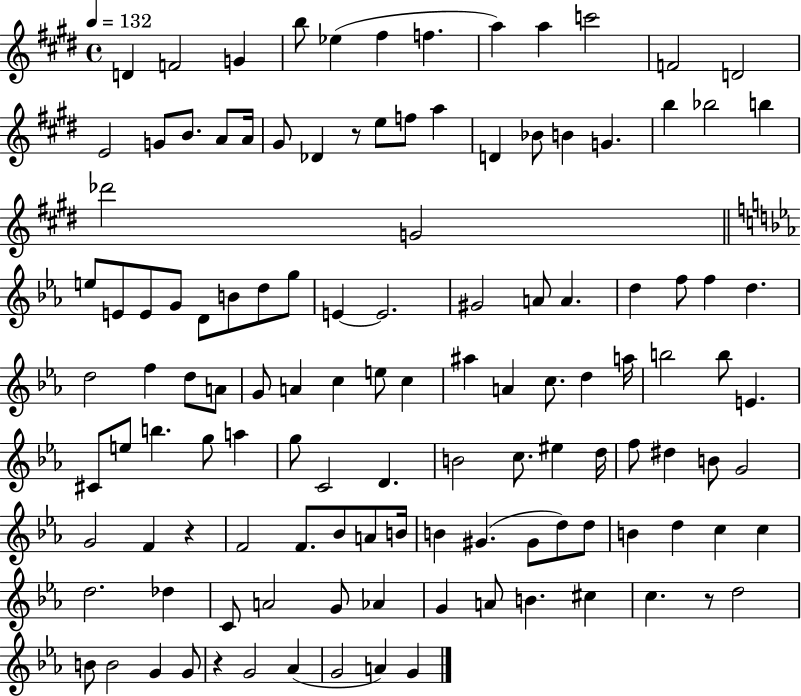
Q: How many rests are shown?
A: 4